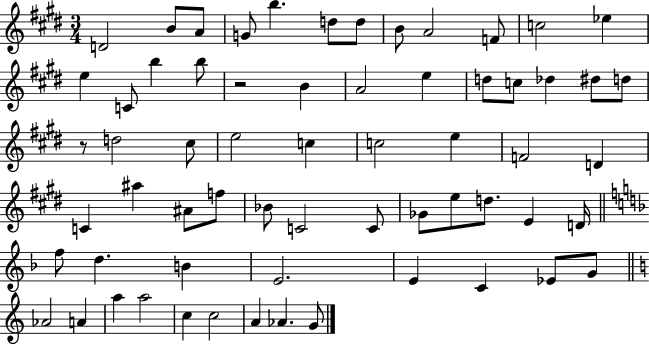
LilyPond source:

{
  \clef treble
  \numericTimeSignature
  \time 3/4
  \key e \major
  d'2 b'8 a'8 | g'8 b''4. d''8 d''8 | b'8 a'2 f'8 | c''2 ees''4 | \break e''4 c'8 b''4 b''8 | r2 b'4 | a'2 e''4 | d''8 c''8 des''4 dis''8 d''8 | \break r8 d''2 cis''8 | e''2 c''4 | c''2 e''4 | f'2 d'4 | \break c'4 ais''4 ais'8 f''8 | bes'8 c'2 c'8 | ges'8 e''8 d''8. e'4 d'16 | \bar "||" \break \key d \minor f''8 d''4. b'4 | e'2. | e'4 c'4 ees'8 g'8 | \bar "||" \break \key c \major aes'2 a'4 | a''4 a''2 | c''4 c''2 | a'4 aes'4. g'8 | \break \bar "|."
}